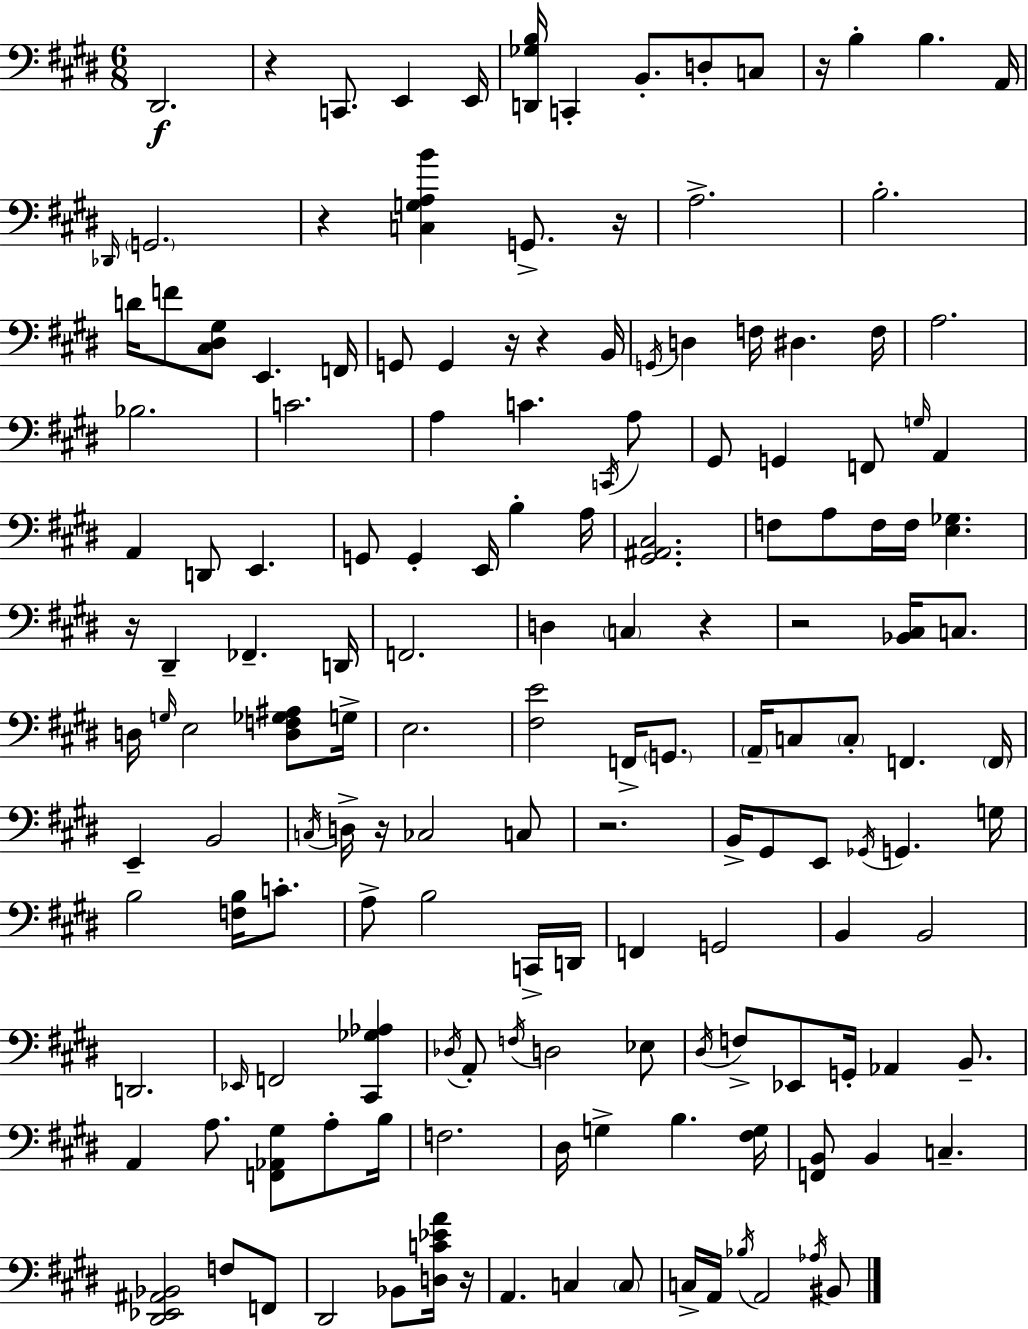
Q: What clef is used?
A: bass